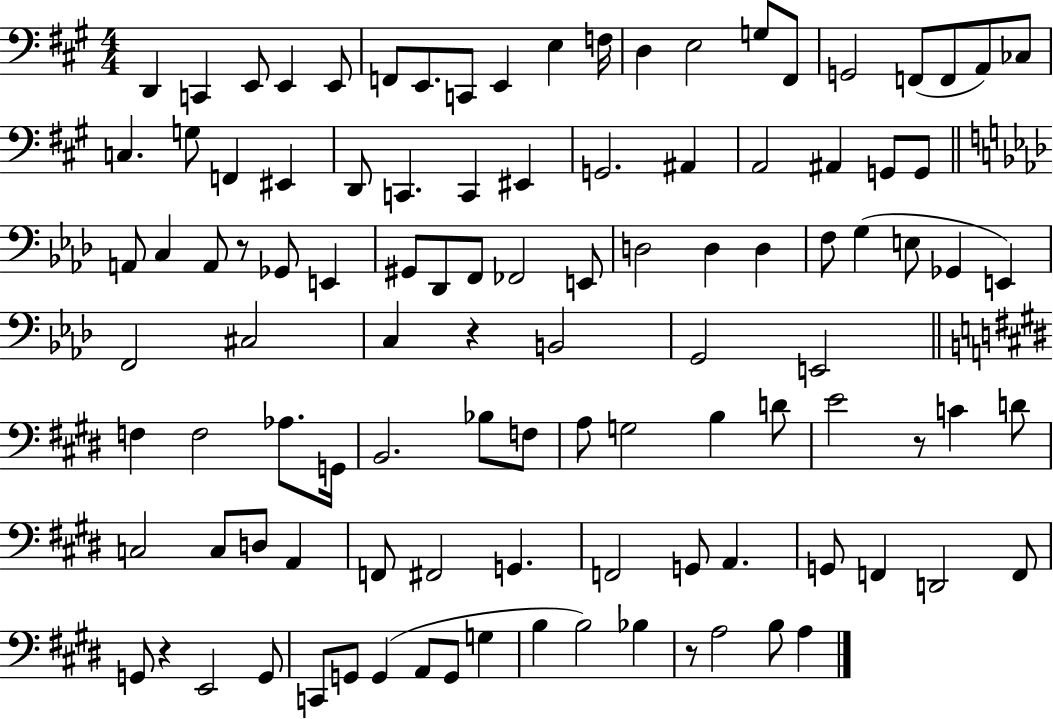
{
  \clef bass
  \numericTimeSignature
  \time 4/4
  \key a \major
  d,4 c,4 e,8 e,4 e,8 | f,8 e,8. c,8 e,4 e4 f16 | d4 e2 g8 fis,8 | g,2 f,8( f,8 a,8) ces8 | \break c4. g8 f,4 eis,4 | d,8 c,4. c,4 eis,4 | g,2. ais,4 | a,2 ais,4 g,8 g,8 | \break \bar "||" \break \key f \minor a,8 c4 a,8 r8 ges,8 e,4 | gis,8 des,8 f,8 fes,2 e,8 | d2 d4 d4 | f8 g4( e8 ges,4 e,4) | \break f,2 cis2 | c4 r4 b,2 | g,2 e,2 | \bar "||" \break \key e \major f4 f2 aes8. g,16 | b,2. bes8 f8 | a8 g2 b4 d'8 | e'2 r8 c'4 d'8 | \break c2 c8 d8 a,4 | f,8 fis,2 g,4. | f,2 g,8 a,4. | g,8 f,4 d,2 f,8 | \break g,8 r4 e,2 g,8 | c,8 g,8 g,4( a,8 g,8 g4 | b4 b2) bes4 | r8 a2 b8 a4 | \break \bar "|."
}